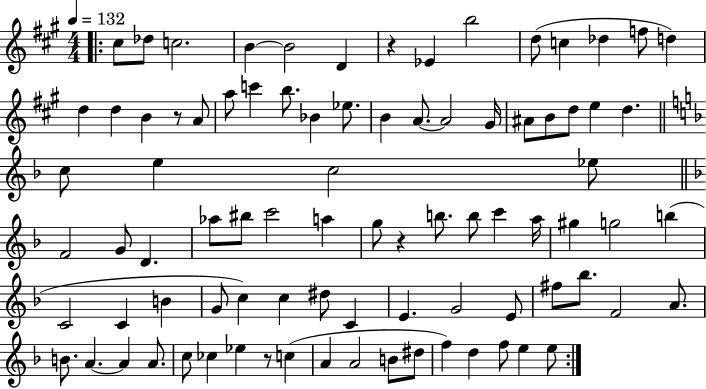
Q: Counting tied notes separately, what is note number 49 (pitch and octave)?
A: G5